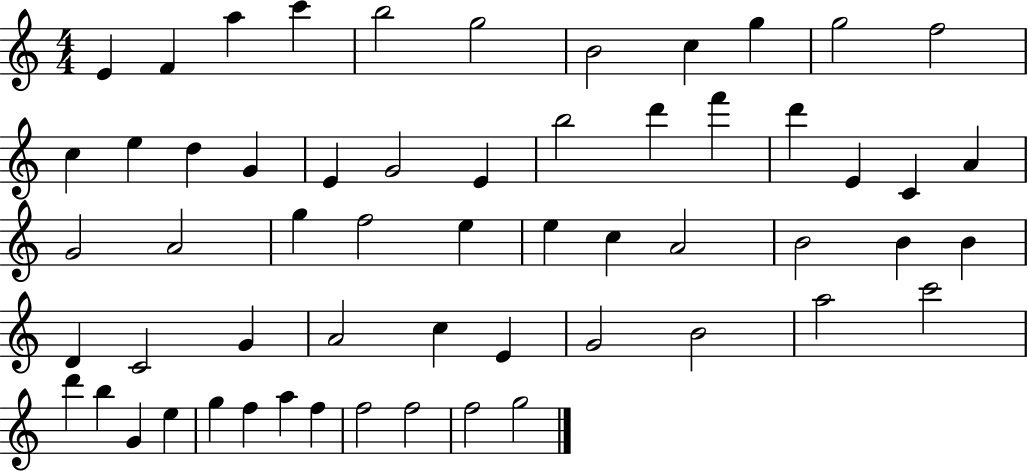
E4/q F4/q A5/q C6/q B5/h G5/h B4/h C5/q G5/q G5/h F5/h C5/q E5/q D5/q G4/q E4/q G4/h E4/q B5/h D6/q F6/q D6/q E4/q C4/q A4/q G4/h A4/h G5/q F5/h E5/q E5/q C5/q A4/h B4/h B4/q B4/q D4/q C4/h G4/q A4/h C5/q E4/q G4/h B4/h A5/h C6/h D6/q B5/q G4/q E5/q G5/q F5/q A5/q F5/q F5/h F5/h F5/h G5/h